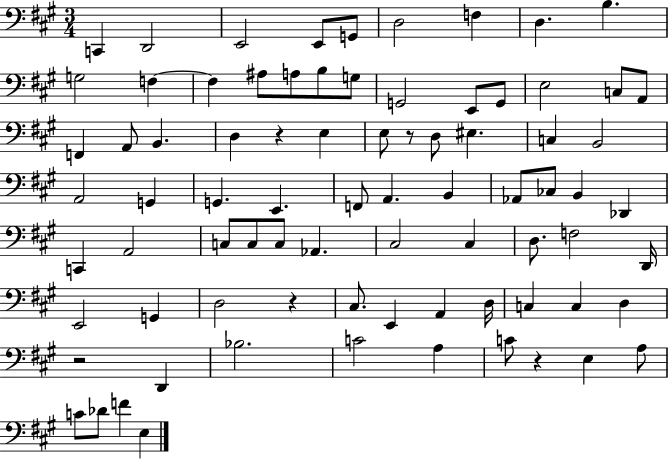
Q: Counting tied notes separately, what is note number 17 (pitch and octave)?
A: G2